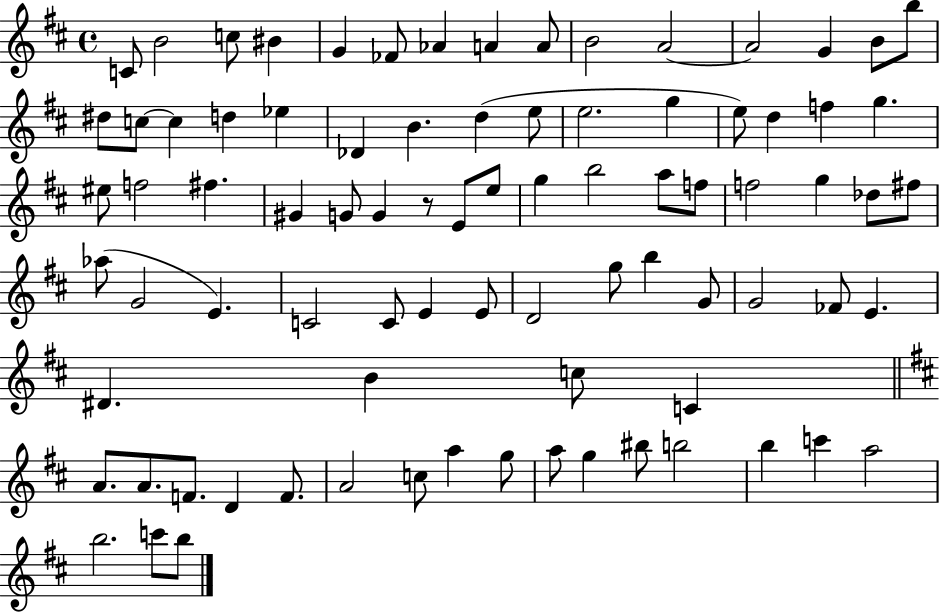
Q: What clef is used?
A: treble